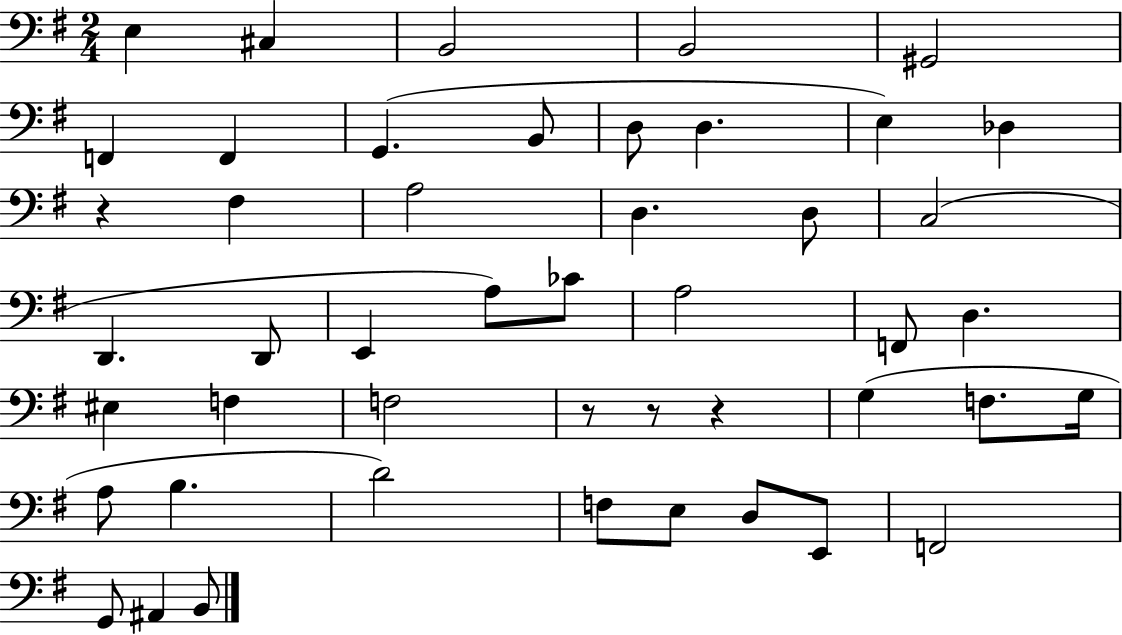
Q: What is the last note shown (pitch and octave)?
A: B2